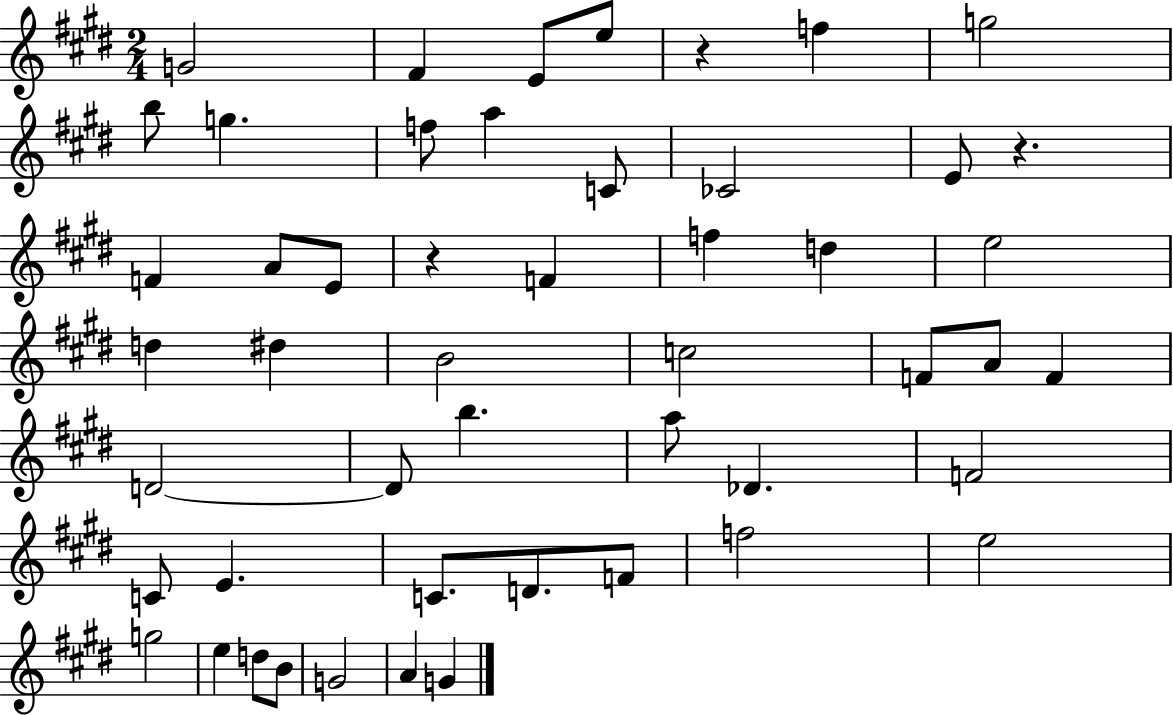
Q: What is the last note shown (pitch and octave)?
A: G4